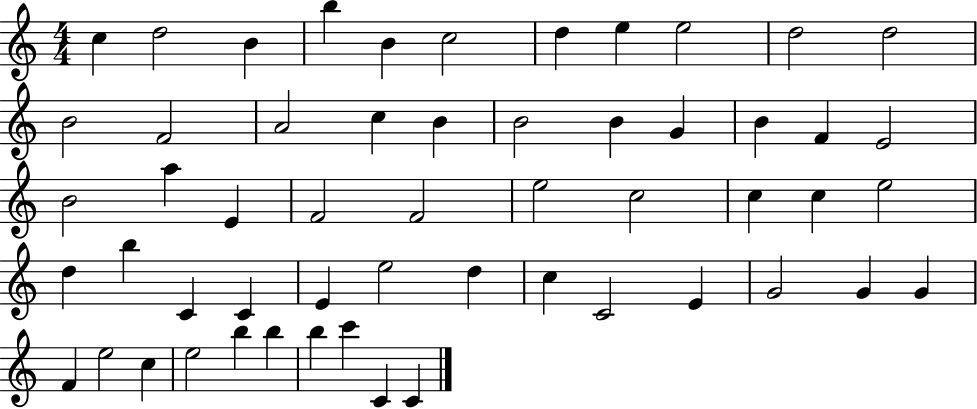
C5/q D5/h B4/q B5/q B4/q C5/h D5/q E5/q E5/h D5/h D5/h B4/h F4/h A4/h C5/q B4/q B4/h B4/q G4/q B4/q F4/q E4/h B4/h A5/q E4/q F4/h F4/h E5/h C5/h C5/q C5/q E5/h D5/q B5/q C4/q C4/q E4/q E5/h D5/q C5/q C4/h E4/q G4/h G4/q G4/q F4/q E5/h C5/q E5/h B5/q B5/q B5/q C6/q C4/q C4/q